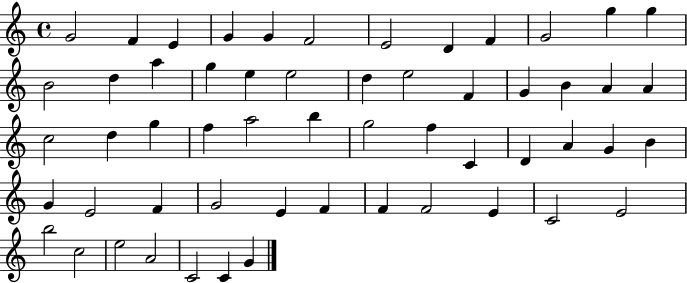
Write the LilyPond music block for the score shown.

{
  \clef treble
  \time 4/4
  \defaultTimeSignature
  \key c \major
  g'2 f'4 e'4 | g'4 g'4 f'2 | e'2 d'4 f'4 | g'2 g''4 g''4 | \break b'2 d''4 a''4 | g''4 e''4 e''2 | d''4 e''2 f'4 | g'4 b'4 a'4 a'4 | \break c''2 d''4 g''4 | f''4 a''2 b''4 | g''2 f''4 c'4 | d'4 a'4 g'4 b'4 | \break g'4 e'2 f'4 | g'2 e'4 f'4 | f'4 f'2 e'4 | c'2 e'2 | \break b''2 c''2 | e''2 a'2 | c'2 c'4 g'4 | \bar "|."
}